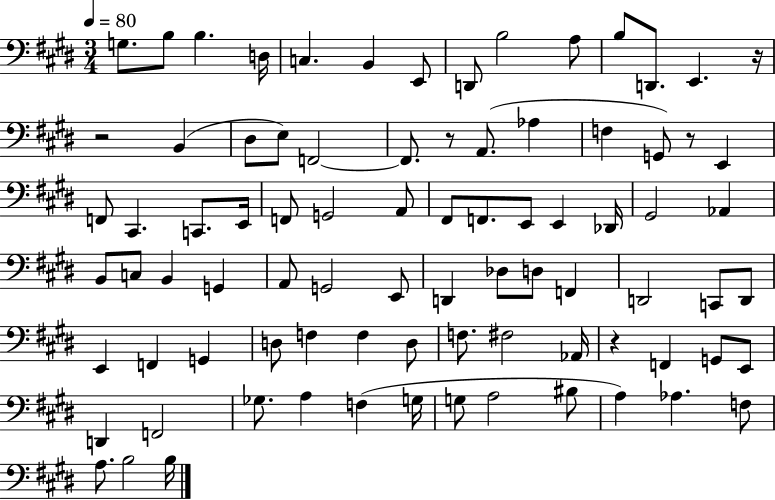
G3/e. B3/e B3/q. D3/s C3/q. B2/q E2/e D2/e B3/h A3/e B3/e D2/e. E2/q. R/s R/h B2/q D#3/e E3/e F2/h F2/e. R/e A2/e. Ab3/q F3/q G2/e R/e E2/q F2/e C#2/q. C2/e. E2/s F2/e G2/h A2/e F#2/e F2/e. E2/e E2/q Db2/s G#2/h Ab2/q B2/e C3/e B2/q G2/q A2/e G2/h E2/e D2/q Db3/e D3/e F2/q D2/h C2/e D2/e E2/q F2/q G2/q D3/e F3/q F3/q D3/e F3/e. F#3/h Ab2/s R/q F2/q G2/e E2/e D2/q F2/h Gb3/e. A3/q F3/q G3/s G3/e A3/h B#3/e A3/q Ab3/q. F3/e A3/e. B3/h B3/s